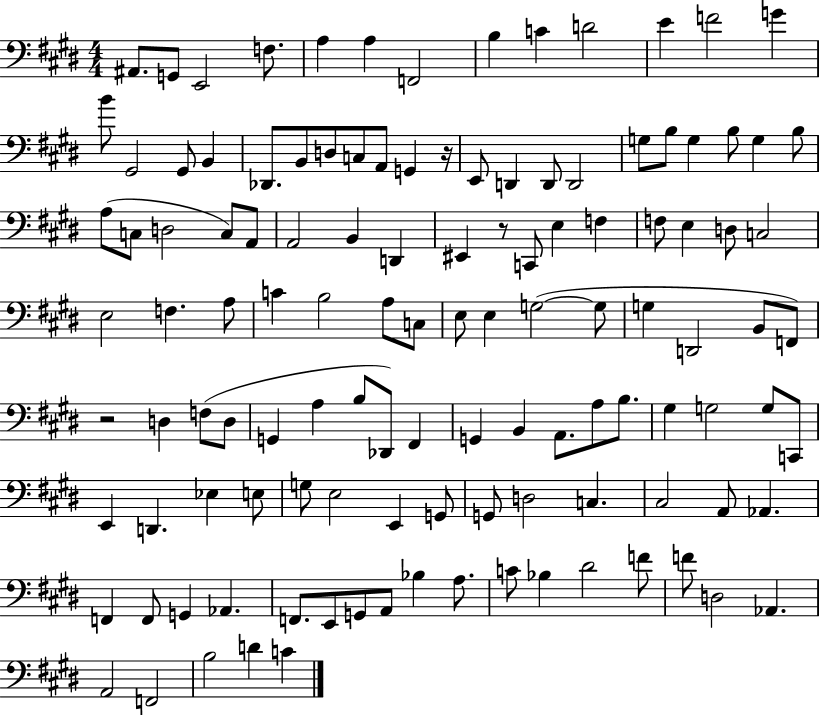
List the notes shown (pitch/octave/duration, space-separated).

A#2/e. G2/e E2/h F3/e. A3/q A3/q F2/h B3/q C4/q D4/h E4/q F4/h G4/q B4/e G#2/h G#2/e B2/q Db2/e. B2/e D3/e C3/e A2/e G2/q R/s E2/e D2/q D2/e D2/h G3/e B3/e G3/q B3/e G3/q B3/e A3/e C3/e D3/h C3/e A2/e A2/h B2/q D2/q E#2/q R/e C2/e E3/q F3/q F3/e E3/q D3/e C3/h E3/h F3/q. A3/e C4/q B3/h A3/e C3/e E3/e E3/q G3/h G3/e G3/q D2/h B2/e F2/e R/h D3/q F3/e D3/e G2/q A3/q B3/e Db2/e F#2/q G2/q B2/q A2/e. A3/e B3/e. G#3/q G3/h G3/e C2/e E2/q D2/q. Eb3/q E3/e G3/e E3/h E2/q G2/e G2/e D3/h C3/q. C#3/h A2/e Ab2/q. F2/q F2/e G2/q Ab2/q. F2/e. E2/e G2/e A2/e Bb3/q A3/e. C4/e Bb3/q D#4/h F4/e F4/e D3/h Ab2/q. A2/h F2/h B3/h D4/q C4/q